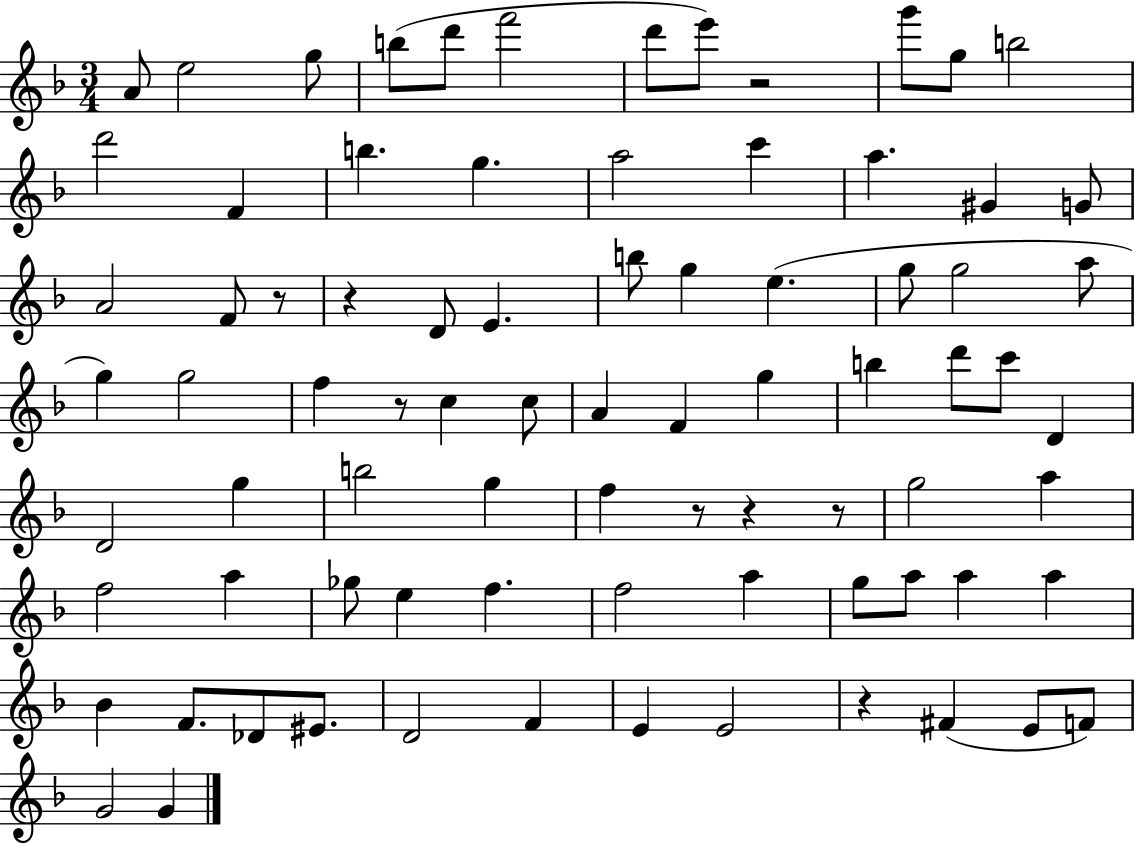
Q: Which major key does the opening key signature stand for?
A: F major